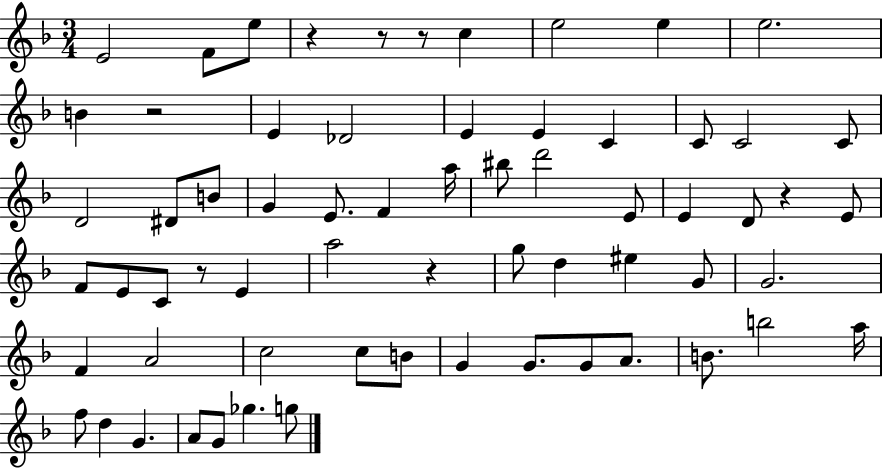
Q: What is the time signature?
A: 3/4